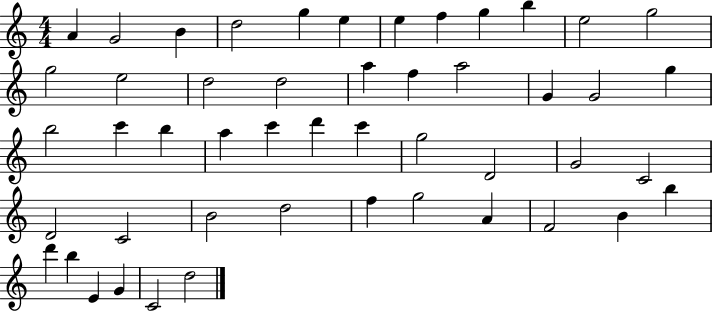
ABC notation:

X:1
T:
M:4/4
L:1/8
K:C
A2 G4 B2 | d4 g2 e2 | e2 f2 g2 b2 | e4 g4 |
g4 e4 | d4 d4 | a2 f2 a4 | G2 G4 g2 |
b4 c'2 b2 | a2 c'2 d'2 c'2 | g4 D4 | G4 C4 |
D4 C4 | B4 d4 | f2 g4 A2 | F4 B2 b2 |
d'2 b2 E2 G2 | C4 d4 |]